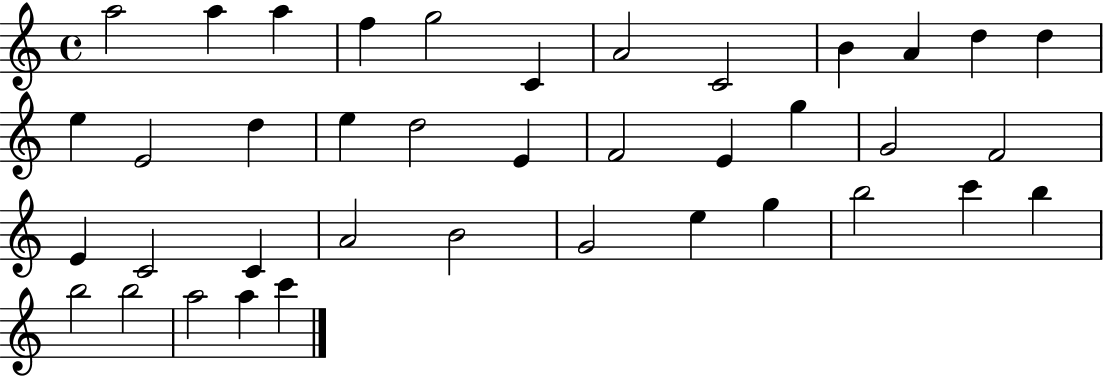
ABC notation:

X:1
T:
M:C
L:1/8
K:C
a4 a2 a2 | f2 g4 C2 | A4 C4 | B2 A2 d2 d2 |
e2 E4 d2 | e2 d4 E2 | F4 E2 g2 | G4 F4 |
E2 C4 C2 | A4 B4 | G4 e2 g2 | b4 c'2 b2 |
b4 b4 | a4 a2 c'2 |]